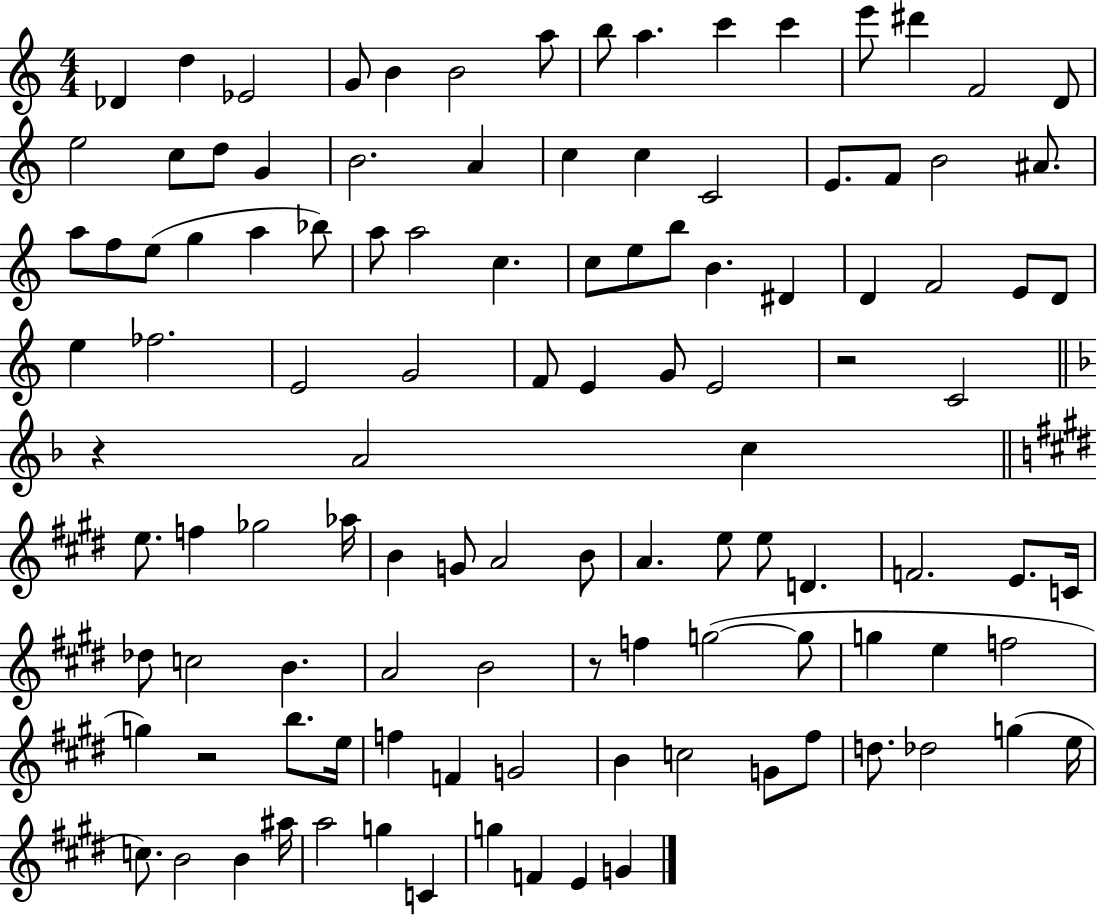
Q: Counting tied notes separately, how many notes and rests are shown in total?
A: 112